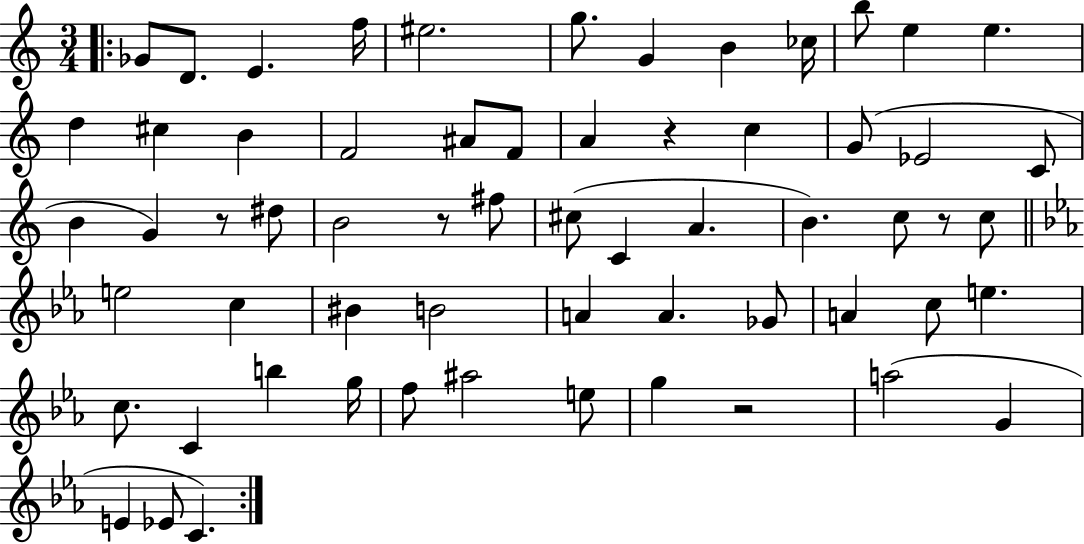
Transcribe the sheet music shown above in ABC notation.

X:1
T:
M:3/4
L:1/8
K:C
|: _G D3/2 E3 f/2 | ^e6 | g3/2 G2 B2 _c/2 | b e2 e3 |
d2 ^c2 B2 | F4 ^A F | A2 z2 c2 | (G _E4 C |
B2 G2) z ^d | B4 z ^f | (^c =C2 A3 | B3) c z c ||
K:Cm
=e4 c2 | ^B2 =B4 | =A2 =A3 _G | =A2 c =e3 |
c3/2 C2 =b2 g/2 | f ^a4 =e | g2 z4 | (=a4 G2 |
=E2 _E C3) :|